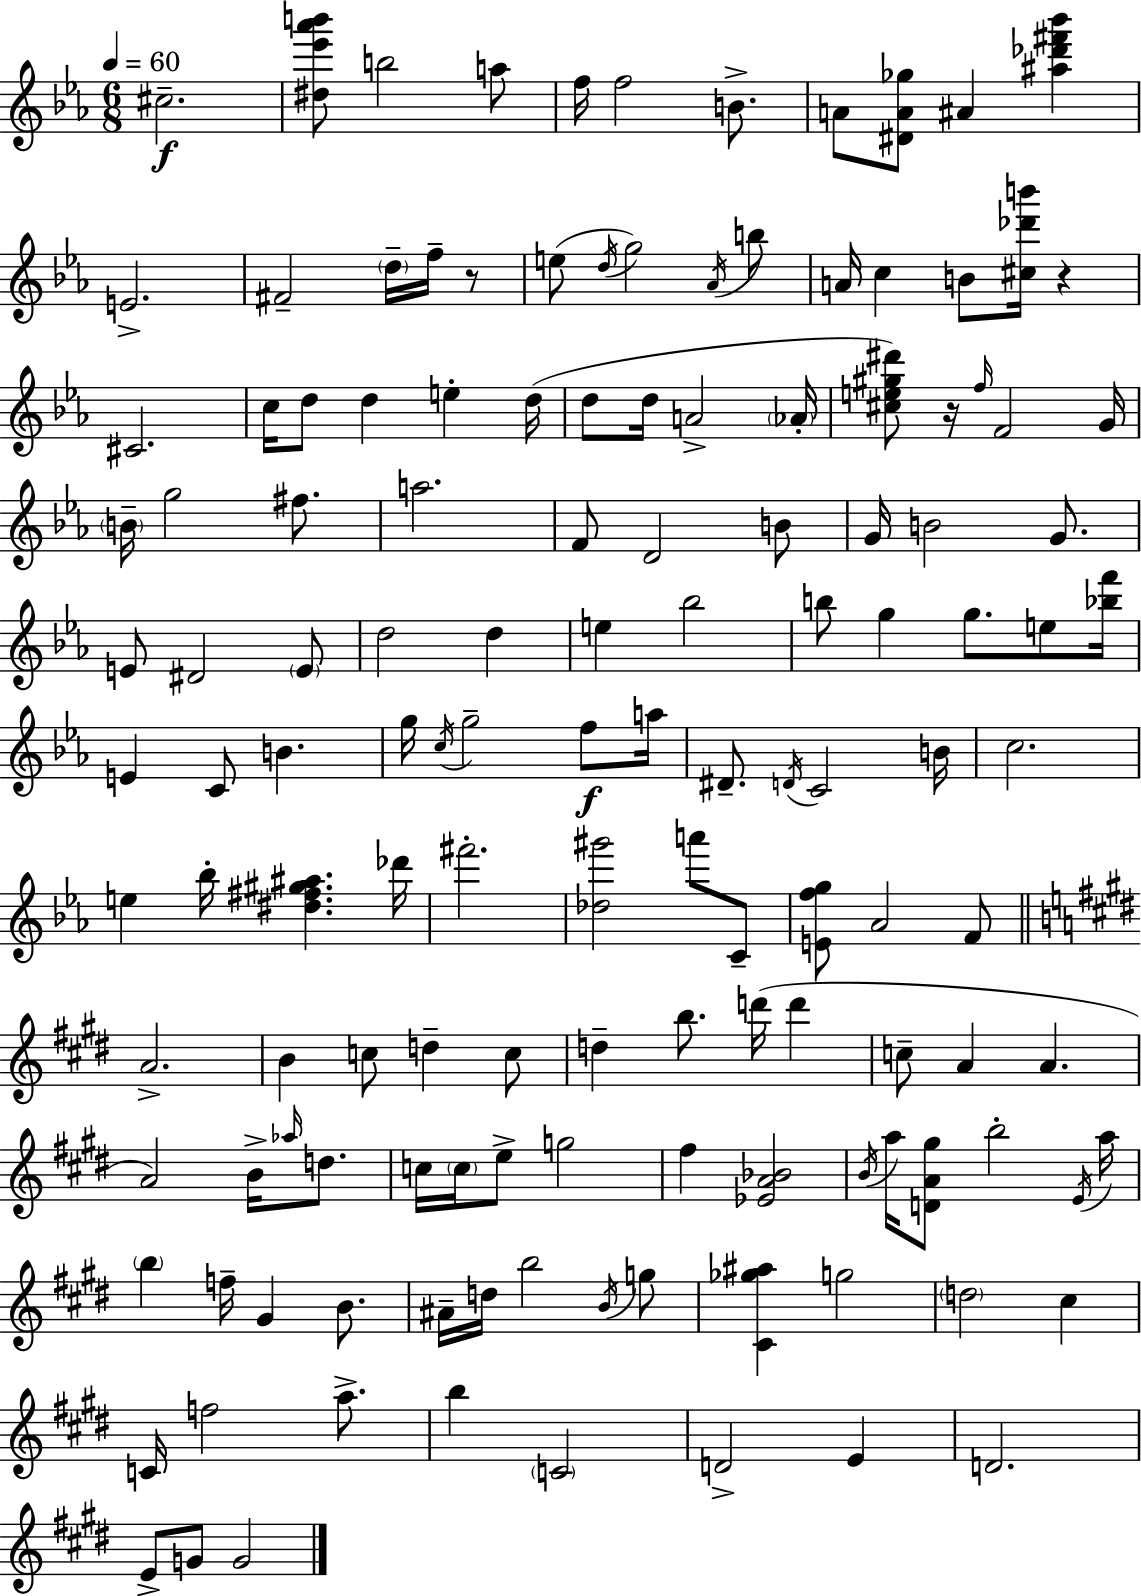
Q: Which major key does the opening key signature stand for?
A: Eb major